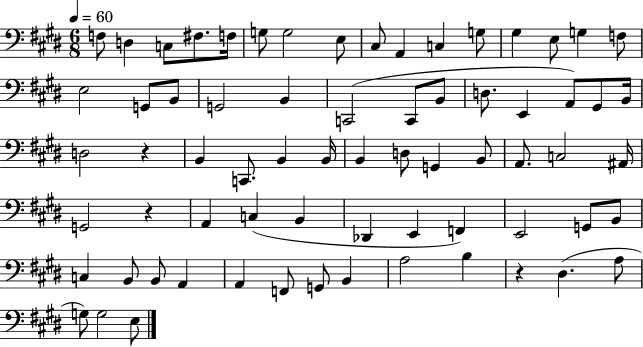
F3/e D3/q C3/e F#3/e. F3/s G3/e G3/h E3/e C#3/e A2/q C3/q G3/e G#3/q E3/e G3/q F3/e E3/h G2/e B2/e G2/h B2/q C2/h C2/e B2/e D3/e. E2/q A2/e G#2/e B2/s D3/h R/q B2/q C2/e. B2/q B2/s B2/q D3/e G2/q B2/e A2/e. C3/h A#2/s G2/h R/q A2/q C3/q B2/q Db2/q E2/q F2/q E2/h G2/e B2/e C3/q B2/e B2/e A2/q A2/q F2/e G2/e B2/q A3/h B3/q R/q D#3/q. A3/e G3/e G3/h E3/e